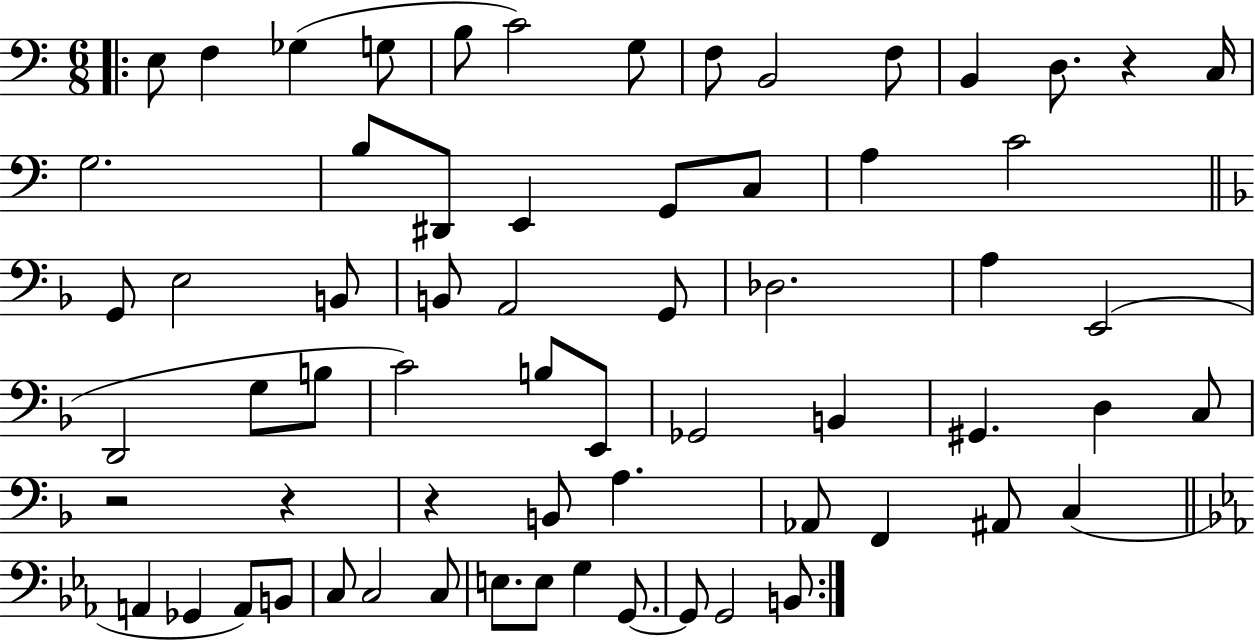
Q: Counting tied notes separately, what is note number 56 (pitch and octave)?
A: E3